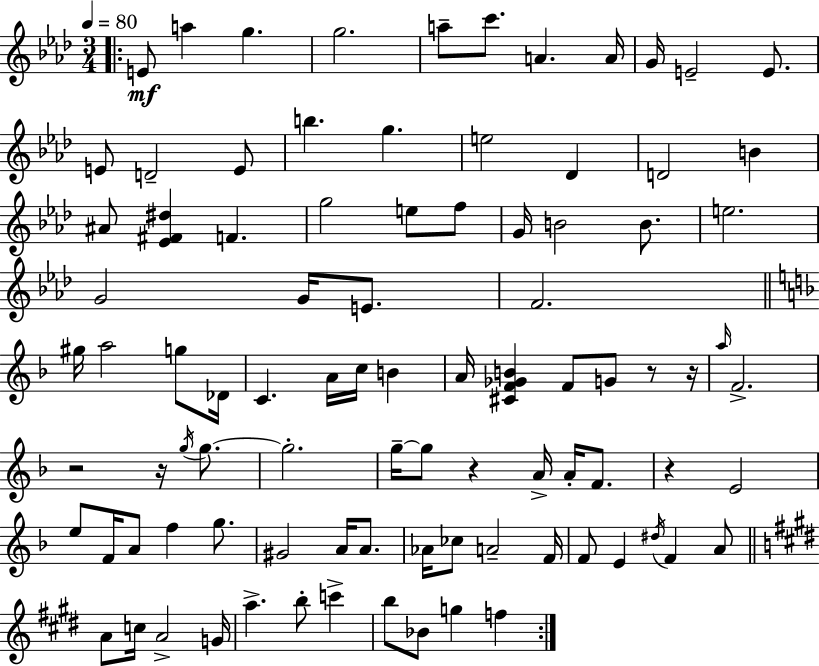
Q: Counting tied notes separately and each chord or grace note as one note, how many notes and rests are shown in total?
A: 91